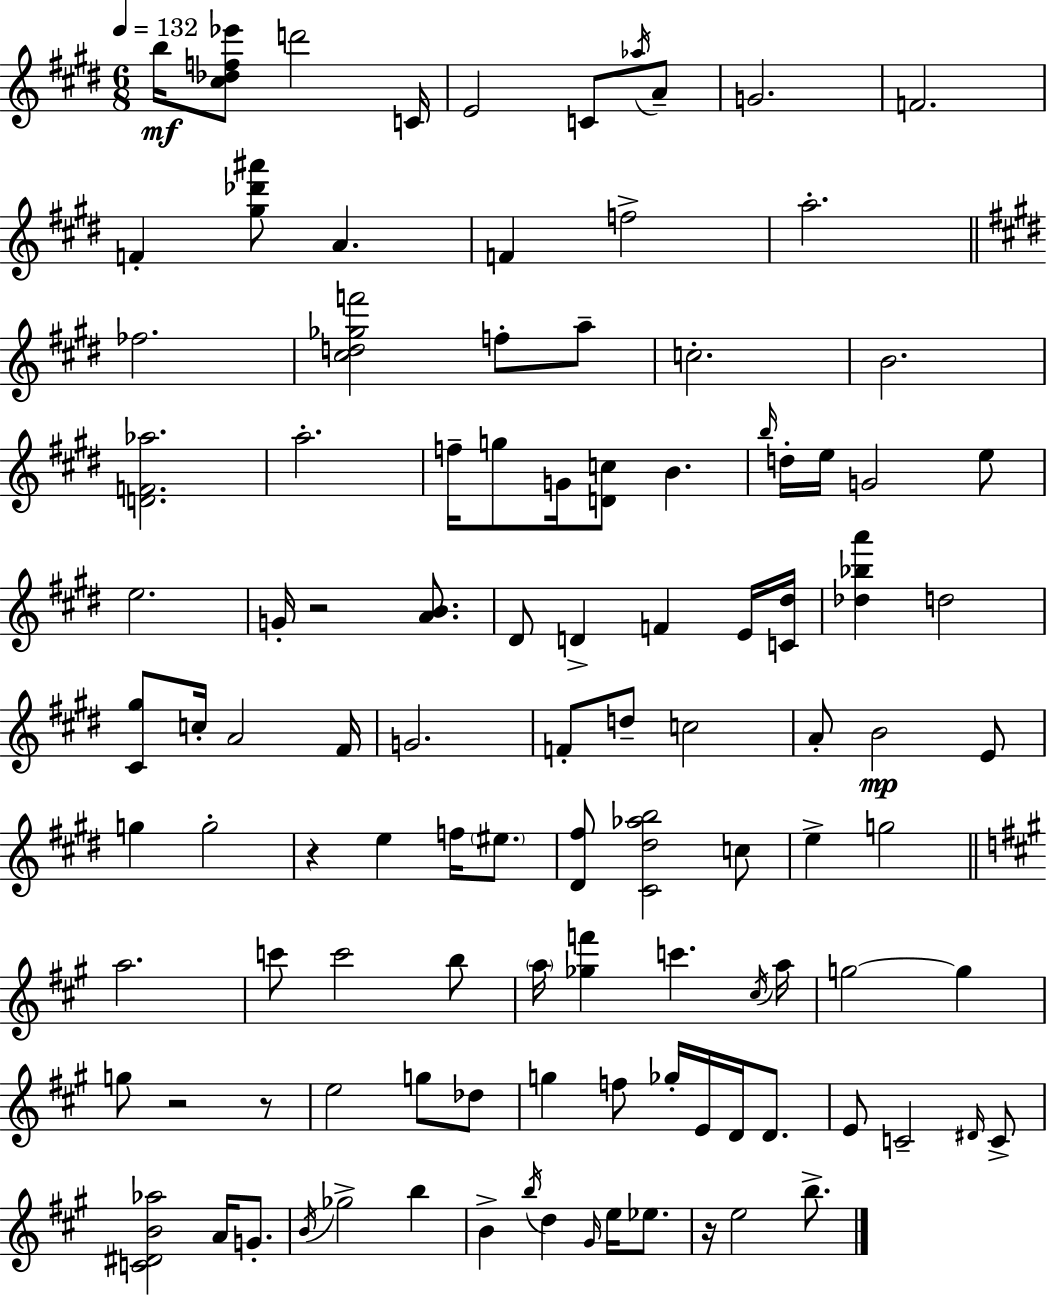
B5/s [C#5,Db5,F5,Eb6]/e D6/h C4/s E4/h C4/e {Ab5/s} A4/e G4/h. F4/h. F4/q [G#5,Db6,A#6]/e A4/q. F4/q F5/h A5/h. Fb5/h. [C#5,D5,Gb5,F6]/h F5/e A5/e C5/h. B4/h. [D4,F4,Ab5]/h. A5/h. F5/s G5/e G4/s [D4,C5]/e B4/q. {B5/s} D5/s E5/s G4/h E5/e E5/h. G4/s R/h [A4,B4]/e. D#4/e D4/q F4/q E4/s [C4,D#5]/s [Db5,Bb5,A6]/q D5/h [C#4,G#5]/e C5/s A4/h F#4/s G4/h. F4/e D5/e C5/h A4/e B4/h E4/e G5/q G5/h R/q E5/q F5/s E#5/e. [D#4,F#5]/e [C#4,D#5,Ab5,B5]/h C5/e E5/q G5/h A5/h. C6/e C6/h B5/e A5/s [Gb5,F6]/q C6/q. {C#5/s} A5/s G5/h G5/q G5/e R/h R/e E5/h G5/e Db5/e G5/q F5/e Gb5/s E4/s D4/s D4/e. E4/e C4/h {D#4/s} C4/e [C4,D#4,B4,Ab5]/h A4/s G4/e. {B4/s} Gb5/h B5/q B4/q {B5/s} D5/q {G#4/s} E5/s Eb5/e. R/s E5/h B5/e.